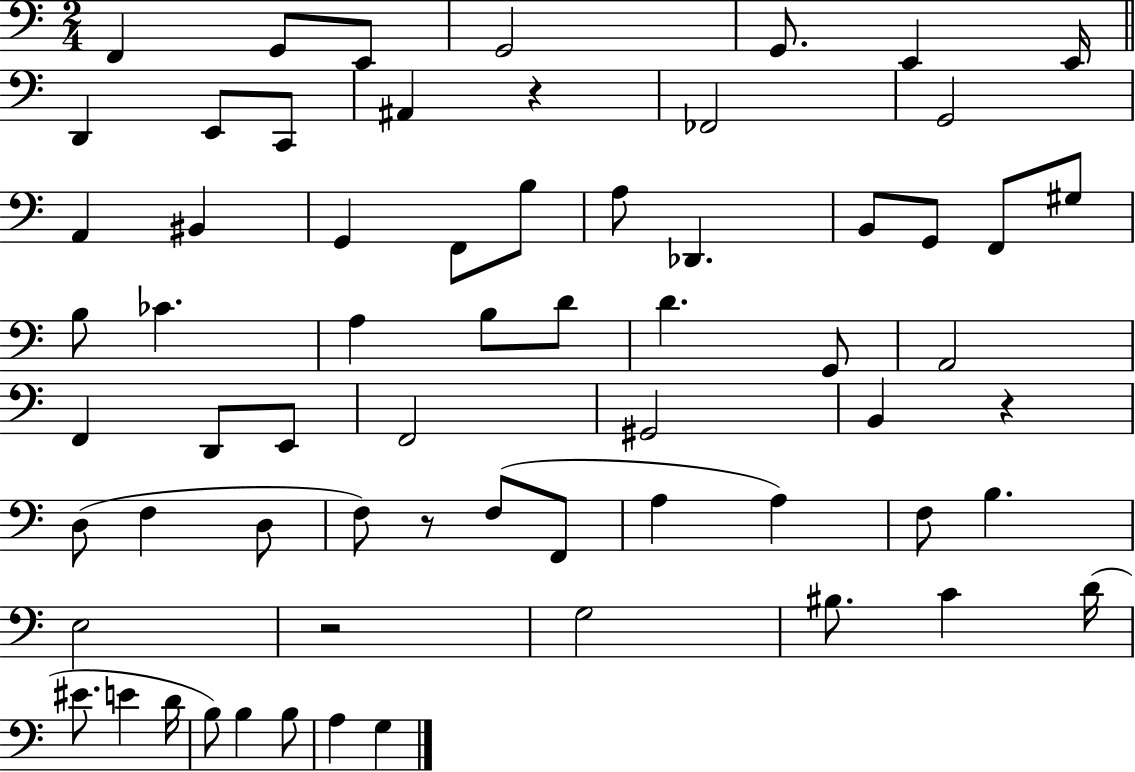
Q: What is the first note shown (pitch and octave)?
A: F2